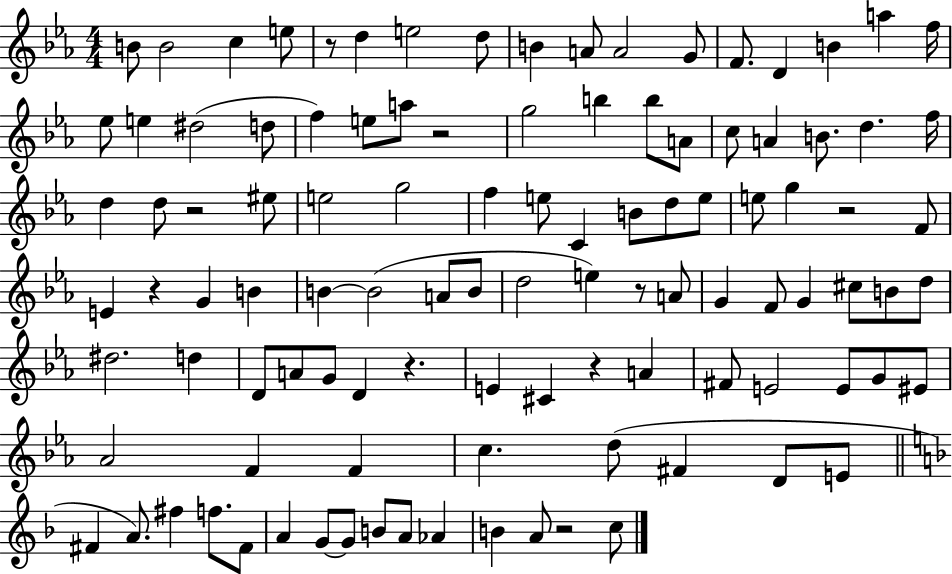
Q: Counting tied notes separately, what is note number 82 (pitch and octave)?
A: F#4